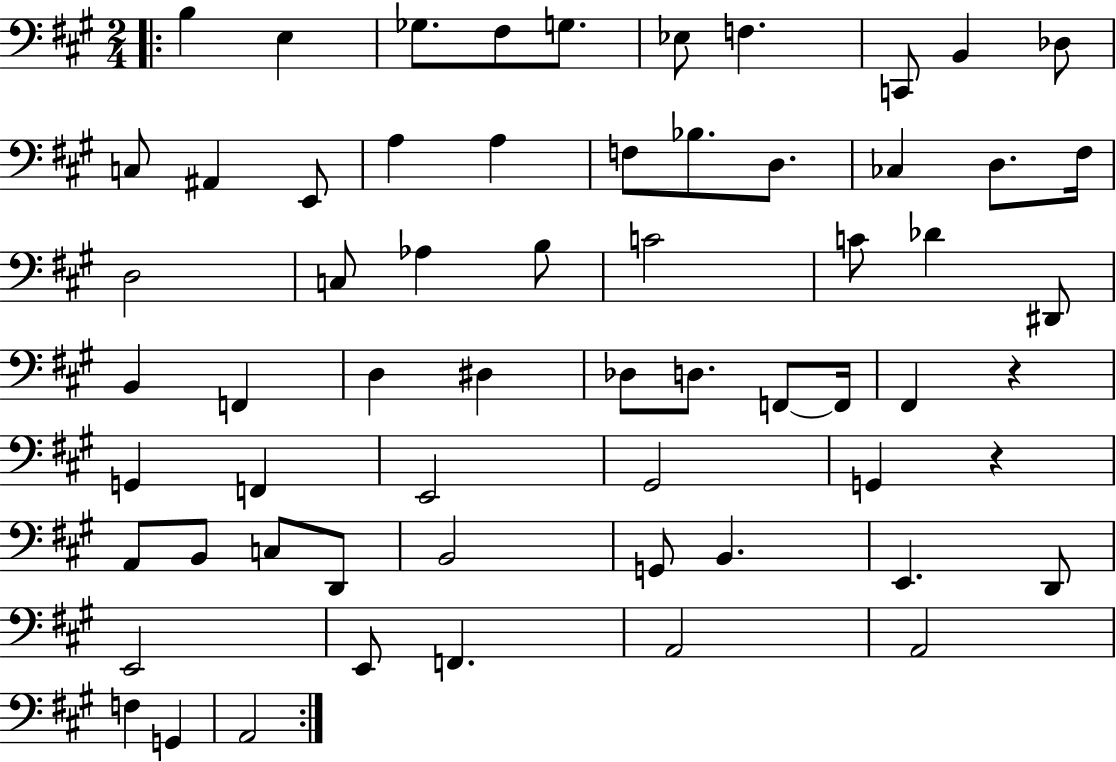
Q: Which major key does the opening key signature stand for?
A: A major